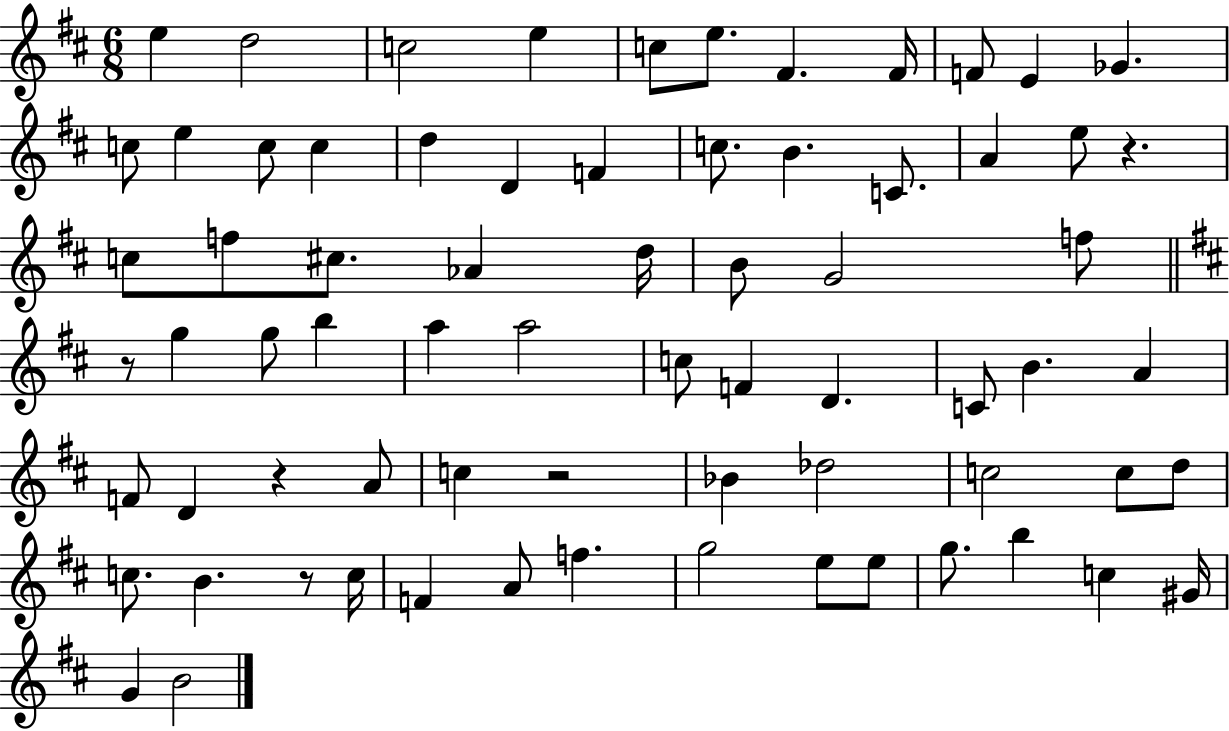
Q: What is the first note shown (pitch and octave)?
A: E5